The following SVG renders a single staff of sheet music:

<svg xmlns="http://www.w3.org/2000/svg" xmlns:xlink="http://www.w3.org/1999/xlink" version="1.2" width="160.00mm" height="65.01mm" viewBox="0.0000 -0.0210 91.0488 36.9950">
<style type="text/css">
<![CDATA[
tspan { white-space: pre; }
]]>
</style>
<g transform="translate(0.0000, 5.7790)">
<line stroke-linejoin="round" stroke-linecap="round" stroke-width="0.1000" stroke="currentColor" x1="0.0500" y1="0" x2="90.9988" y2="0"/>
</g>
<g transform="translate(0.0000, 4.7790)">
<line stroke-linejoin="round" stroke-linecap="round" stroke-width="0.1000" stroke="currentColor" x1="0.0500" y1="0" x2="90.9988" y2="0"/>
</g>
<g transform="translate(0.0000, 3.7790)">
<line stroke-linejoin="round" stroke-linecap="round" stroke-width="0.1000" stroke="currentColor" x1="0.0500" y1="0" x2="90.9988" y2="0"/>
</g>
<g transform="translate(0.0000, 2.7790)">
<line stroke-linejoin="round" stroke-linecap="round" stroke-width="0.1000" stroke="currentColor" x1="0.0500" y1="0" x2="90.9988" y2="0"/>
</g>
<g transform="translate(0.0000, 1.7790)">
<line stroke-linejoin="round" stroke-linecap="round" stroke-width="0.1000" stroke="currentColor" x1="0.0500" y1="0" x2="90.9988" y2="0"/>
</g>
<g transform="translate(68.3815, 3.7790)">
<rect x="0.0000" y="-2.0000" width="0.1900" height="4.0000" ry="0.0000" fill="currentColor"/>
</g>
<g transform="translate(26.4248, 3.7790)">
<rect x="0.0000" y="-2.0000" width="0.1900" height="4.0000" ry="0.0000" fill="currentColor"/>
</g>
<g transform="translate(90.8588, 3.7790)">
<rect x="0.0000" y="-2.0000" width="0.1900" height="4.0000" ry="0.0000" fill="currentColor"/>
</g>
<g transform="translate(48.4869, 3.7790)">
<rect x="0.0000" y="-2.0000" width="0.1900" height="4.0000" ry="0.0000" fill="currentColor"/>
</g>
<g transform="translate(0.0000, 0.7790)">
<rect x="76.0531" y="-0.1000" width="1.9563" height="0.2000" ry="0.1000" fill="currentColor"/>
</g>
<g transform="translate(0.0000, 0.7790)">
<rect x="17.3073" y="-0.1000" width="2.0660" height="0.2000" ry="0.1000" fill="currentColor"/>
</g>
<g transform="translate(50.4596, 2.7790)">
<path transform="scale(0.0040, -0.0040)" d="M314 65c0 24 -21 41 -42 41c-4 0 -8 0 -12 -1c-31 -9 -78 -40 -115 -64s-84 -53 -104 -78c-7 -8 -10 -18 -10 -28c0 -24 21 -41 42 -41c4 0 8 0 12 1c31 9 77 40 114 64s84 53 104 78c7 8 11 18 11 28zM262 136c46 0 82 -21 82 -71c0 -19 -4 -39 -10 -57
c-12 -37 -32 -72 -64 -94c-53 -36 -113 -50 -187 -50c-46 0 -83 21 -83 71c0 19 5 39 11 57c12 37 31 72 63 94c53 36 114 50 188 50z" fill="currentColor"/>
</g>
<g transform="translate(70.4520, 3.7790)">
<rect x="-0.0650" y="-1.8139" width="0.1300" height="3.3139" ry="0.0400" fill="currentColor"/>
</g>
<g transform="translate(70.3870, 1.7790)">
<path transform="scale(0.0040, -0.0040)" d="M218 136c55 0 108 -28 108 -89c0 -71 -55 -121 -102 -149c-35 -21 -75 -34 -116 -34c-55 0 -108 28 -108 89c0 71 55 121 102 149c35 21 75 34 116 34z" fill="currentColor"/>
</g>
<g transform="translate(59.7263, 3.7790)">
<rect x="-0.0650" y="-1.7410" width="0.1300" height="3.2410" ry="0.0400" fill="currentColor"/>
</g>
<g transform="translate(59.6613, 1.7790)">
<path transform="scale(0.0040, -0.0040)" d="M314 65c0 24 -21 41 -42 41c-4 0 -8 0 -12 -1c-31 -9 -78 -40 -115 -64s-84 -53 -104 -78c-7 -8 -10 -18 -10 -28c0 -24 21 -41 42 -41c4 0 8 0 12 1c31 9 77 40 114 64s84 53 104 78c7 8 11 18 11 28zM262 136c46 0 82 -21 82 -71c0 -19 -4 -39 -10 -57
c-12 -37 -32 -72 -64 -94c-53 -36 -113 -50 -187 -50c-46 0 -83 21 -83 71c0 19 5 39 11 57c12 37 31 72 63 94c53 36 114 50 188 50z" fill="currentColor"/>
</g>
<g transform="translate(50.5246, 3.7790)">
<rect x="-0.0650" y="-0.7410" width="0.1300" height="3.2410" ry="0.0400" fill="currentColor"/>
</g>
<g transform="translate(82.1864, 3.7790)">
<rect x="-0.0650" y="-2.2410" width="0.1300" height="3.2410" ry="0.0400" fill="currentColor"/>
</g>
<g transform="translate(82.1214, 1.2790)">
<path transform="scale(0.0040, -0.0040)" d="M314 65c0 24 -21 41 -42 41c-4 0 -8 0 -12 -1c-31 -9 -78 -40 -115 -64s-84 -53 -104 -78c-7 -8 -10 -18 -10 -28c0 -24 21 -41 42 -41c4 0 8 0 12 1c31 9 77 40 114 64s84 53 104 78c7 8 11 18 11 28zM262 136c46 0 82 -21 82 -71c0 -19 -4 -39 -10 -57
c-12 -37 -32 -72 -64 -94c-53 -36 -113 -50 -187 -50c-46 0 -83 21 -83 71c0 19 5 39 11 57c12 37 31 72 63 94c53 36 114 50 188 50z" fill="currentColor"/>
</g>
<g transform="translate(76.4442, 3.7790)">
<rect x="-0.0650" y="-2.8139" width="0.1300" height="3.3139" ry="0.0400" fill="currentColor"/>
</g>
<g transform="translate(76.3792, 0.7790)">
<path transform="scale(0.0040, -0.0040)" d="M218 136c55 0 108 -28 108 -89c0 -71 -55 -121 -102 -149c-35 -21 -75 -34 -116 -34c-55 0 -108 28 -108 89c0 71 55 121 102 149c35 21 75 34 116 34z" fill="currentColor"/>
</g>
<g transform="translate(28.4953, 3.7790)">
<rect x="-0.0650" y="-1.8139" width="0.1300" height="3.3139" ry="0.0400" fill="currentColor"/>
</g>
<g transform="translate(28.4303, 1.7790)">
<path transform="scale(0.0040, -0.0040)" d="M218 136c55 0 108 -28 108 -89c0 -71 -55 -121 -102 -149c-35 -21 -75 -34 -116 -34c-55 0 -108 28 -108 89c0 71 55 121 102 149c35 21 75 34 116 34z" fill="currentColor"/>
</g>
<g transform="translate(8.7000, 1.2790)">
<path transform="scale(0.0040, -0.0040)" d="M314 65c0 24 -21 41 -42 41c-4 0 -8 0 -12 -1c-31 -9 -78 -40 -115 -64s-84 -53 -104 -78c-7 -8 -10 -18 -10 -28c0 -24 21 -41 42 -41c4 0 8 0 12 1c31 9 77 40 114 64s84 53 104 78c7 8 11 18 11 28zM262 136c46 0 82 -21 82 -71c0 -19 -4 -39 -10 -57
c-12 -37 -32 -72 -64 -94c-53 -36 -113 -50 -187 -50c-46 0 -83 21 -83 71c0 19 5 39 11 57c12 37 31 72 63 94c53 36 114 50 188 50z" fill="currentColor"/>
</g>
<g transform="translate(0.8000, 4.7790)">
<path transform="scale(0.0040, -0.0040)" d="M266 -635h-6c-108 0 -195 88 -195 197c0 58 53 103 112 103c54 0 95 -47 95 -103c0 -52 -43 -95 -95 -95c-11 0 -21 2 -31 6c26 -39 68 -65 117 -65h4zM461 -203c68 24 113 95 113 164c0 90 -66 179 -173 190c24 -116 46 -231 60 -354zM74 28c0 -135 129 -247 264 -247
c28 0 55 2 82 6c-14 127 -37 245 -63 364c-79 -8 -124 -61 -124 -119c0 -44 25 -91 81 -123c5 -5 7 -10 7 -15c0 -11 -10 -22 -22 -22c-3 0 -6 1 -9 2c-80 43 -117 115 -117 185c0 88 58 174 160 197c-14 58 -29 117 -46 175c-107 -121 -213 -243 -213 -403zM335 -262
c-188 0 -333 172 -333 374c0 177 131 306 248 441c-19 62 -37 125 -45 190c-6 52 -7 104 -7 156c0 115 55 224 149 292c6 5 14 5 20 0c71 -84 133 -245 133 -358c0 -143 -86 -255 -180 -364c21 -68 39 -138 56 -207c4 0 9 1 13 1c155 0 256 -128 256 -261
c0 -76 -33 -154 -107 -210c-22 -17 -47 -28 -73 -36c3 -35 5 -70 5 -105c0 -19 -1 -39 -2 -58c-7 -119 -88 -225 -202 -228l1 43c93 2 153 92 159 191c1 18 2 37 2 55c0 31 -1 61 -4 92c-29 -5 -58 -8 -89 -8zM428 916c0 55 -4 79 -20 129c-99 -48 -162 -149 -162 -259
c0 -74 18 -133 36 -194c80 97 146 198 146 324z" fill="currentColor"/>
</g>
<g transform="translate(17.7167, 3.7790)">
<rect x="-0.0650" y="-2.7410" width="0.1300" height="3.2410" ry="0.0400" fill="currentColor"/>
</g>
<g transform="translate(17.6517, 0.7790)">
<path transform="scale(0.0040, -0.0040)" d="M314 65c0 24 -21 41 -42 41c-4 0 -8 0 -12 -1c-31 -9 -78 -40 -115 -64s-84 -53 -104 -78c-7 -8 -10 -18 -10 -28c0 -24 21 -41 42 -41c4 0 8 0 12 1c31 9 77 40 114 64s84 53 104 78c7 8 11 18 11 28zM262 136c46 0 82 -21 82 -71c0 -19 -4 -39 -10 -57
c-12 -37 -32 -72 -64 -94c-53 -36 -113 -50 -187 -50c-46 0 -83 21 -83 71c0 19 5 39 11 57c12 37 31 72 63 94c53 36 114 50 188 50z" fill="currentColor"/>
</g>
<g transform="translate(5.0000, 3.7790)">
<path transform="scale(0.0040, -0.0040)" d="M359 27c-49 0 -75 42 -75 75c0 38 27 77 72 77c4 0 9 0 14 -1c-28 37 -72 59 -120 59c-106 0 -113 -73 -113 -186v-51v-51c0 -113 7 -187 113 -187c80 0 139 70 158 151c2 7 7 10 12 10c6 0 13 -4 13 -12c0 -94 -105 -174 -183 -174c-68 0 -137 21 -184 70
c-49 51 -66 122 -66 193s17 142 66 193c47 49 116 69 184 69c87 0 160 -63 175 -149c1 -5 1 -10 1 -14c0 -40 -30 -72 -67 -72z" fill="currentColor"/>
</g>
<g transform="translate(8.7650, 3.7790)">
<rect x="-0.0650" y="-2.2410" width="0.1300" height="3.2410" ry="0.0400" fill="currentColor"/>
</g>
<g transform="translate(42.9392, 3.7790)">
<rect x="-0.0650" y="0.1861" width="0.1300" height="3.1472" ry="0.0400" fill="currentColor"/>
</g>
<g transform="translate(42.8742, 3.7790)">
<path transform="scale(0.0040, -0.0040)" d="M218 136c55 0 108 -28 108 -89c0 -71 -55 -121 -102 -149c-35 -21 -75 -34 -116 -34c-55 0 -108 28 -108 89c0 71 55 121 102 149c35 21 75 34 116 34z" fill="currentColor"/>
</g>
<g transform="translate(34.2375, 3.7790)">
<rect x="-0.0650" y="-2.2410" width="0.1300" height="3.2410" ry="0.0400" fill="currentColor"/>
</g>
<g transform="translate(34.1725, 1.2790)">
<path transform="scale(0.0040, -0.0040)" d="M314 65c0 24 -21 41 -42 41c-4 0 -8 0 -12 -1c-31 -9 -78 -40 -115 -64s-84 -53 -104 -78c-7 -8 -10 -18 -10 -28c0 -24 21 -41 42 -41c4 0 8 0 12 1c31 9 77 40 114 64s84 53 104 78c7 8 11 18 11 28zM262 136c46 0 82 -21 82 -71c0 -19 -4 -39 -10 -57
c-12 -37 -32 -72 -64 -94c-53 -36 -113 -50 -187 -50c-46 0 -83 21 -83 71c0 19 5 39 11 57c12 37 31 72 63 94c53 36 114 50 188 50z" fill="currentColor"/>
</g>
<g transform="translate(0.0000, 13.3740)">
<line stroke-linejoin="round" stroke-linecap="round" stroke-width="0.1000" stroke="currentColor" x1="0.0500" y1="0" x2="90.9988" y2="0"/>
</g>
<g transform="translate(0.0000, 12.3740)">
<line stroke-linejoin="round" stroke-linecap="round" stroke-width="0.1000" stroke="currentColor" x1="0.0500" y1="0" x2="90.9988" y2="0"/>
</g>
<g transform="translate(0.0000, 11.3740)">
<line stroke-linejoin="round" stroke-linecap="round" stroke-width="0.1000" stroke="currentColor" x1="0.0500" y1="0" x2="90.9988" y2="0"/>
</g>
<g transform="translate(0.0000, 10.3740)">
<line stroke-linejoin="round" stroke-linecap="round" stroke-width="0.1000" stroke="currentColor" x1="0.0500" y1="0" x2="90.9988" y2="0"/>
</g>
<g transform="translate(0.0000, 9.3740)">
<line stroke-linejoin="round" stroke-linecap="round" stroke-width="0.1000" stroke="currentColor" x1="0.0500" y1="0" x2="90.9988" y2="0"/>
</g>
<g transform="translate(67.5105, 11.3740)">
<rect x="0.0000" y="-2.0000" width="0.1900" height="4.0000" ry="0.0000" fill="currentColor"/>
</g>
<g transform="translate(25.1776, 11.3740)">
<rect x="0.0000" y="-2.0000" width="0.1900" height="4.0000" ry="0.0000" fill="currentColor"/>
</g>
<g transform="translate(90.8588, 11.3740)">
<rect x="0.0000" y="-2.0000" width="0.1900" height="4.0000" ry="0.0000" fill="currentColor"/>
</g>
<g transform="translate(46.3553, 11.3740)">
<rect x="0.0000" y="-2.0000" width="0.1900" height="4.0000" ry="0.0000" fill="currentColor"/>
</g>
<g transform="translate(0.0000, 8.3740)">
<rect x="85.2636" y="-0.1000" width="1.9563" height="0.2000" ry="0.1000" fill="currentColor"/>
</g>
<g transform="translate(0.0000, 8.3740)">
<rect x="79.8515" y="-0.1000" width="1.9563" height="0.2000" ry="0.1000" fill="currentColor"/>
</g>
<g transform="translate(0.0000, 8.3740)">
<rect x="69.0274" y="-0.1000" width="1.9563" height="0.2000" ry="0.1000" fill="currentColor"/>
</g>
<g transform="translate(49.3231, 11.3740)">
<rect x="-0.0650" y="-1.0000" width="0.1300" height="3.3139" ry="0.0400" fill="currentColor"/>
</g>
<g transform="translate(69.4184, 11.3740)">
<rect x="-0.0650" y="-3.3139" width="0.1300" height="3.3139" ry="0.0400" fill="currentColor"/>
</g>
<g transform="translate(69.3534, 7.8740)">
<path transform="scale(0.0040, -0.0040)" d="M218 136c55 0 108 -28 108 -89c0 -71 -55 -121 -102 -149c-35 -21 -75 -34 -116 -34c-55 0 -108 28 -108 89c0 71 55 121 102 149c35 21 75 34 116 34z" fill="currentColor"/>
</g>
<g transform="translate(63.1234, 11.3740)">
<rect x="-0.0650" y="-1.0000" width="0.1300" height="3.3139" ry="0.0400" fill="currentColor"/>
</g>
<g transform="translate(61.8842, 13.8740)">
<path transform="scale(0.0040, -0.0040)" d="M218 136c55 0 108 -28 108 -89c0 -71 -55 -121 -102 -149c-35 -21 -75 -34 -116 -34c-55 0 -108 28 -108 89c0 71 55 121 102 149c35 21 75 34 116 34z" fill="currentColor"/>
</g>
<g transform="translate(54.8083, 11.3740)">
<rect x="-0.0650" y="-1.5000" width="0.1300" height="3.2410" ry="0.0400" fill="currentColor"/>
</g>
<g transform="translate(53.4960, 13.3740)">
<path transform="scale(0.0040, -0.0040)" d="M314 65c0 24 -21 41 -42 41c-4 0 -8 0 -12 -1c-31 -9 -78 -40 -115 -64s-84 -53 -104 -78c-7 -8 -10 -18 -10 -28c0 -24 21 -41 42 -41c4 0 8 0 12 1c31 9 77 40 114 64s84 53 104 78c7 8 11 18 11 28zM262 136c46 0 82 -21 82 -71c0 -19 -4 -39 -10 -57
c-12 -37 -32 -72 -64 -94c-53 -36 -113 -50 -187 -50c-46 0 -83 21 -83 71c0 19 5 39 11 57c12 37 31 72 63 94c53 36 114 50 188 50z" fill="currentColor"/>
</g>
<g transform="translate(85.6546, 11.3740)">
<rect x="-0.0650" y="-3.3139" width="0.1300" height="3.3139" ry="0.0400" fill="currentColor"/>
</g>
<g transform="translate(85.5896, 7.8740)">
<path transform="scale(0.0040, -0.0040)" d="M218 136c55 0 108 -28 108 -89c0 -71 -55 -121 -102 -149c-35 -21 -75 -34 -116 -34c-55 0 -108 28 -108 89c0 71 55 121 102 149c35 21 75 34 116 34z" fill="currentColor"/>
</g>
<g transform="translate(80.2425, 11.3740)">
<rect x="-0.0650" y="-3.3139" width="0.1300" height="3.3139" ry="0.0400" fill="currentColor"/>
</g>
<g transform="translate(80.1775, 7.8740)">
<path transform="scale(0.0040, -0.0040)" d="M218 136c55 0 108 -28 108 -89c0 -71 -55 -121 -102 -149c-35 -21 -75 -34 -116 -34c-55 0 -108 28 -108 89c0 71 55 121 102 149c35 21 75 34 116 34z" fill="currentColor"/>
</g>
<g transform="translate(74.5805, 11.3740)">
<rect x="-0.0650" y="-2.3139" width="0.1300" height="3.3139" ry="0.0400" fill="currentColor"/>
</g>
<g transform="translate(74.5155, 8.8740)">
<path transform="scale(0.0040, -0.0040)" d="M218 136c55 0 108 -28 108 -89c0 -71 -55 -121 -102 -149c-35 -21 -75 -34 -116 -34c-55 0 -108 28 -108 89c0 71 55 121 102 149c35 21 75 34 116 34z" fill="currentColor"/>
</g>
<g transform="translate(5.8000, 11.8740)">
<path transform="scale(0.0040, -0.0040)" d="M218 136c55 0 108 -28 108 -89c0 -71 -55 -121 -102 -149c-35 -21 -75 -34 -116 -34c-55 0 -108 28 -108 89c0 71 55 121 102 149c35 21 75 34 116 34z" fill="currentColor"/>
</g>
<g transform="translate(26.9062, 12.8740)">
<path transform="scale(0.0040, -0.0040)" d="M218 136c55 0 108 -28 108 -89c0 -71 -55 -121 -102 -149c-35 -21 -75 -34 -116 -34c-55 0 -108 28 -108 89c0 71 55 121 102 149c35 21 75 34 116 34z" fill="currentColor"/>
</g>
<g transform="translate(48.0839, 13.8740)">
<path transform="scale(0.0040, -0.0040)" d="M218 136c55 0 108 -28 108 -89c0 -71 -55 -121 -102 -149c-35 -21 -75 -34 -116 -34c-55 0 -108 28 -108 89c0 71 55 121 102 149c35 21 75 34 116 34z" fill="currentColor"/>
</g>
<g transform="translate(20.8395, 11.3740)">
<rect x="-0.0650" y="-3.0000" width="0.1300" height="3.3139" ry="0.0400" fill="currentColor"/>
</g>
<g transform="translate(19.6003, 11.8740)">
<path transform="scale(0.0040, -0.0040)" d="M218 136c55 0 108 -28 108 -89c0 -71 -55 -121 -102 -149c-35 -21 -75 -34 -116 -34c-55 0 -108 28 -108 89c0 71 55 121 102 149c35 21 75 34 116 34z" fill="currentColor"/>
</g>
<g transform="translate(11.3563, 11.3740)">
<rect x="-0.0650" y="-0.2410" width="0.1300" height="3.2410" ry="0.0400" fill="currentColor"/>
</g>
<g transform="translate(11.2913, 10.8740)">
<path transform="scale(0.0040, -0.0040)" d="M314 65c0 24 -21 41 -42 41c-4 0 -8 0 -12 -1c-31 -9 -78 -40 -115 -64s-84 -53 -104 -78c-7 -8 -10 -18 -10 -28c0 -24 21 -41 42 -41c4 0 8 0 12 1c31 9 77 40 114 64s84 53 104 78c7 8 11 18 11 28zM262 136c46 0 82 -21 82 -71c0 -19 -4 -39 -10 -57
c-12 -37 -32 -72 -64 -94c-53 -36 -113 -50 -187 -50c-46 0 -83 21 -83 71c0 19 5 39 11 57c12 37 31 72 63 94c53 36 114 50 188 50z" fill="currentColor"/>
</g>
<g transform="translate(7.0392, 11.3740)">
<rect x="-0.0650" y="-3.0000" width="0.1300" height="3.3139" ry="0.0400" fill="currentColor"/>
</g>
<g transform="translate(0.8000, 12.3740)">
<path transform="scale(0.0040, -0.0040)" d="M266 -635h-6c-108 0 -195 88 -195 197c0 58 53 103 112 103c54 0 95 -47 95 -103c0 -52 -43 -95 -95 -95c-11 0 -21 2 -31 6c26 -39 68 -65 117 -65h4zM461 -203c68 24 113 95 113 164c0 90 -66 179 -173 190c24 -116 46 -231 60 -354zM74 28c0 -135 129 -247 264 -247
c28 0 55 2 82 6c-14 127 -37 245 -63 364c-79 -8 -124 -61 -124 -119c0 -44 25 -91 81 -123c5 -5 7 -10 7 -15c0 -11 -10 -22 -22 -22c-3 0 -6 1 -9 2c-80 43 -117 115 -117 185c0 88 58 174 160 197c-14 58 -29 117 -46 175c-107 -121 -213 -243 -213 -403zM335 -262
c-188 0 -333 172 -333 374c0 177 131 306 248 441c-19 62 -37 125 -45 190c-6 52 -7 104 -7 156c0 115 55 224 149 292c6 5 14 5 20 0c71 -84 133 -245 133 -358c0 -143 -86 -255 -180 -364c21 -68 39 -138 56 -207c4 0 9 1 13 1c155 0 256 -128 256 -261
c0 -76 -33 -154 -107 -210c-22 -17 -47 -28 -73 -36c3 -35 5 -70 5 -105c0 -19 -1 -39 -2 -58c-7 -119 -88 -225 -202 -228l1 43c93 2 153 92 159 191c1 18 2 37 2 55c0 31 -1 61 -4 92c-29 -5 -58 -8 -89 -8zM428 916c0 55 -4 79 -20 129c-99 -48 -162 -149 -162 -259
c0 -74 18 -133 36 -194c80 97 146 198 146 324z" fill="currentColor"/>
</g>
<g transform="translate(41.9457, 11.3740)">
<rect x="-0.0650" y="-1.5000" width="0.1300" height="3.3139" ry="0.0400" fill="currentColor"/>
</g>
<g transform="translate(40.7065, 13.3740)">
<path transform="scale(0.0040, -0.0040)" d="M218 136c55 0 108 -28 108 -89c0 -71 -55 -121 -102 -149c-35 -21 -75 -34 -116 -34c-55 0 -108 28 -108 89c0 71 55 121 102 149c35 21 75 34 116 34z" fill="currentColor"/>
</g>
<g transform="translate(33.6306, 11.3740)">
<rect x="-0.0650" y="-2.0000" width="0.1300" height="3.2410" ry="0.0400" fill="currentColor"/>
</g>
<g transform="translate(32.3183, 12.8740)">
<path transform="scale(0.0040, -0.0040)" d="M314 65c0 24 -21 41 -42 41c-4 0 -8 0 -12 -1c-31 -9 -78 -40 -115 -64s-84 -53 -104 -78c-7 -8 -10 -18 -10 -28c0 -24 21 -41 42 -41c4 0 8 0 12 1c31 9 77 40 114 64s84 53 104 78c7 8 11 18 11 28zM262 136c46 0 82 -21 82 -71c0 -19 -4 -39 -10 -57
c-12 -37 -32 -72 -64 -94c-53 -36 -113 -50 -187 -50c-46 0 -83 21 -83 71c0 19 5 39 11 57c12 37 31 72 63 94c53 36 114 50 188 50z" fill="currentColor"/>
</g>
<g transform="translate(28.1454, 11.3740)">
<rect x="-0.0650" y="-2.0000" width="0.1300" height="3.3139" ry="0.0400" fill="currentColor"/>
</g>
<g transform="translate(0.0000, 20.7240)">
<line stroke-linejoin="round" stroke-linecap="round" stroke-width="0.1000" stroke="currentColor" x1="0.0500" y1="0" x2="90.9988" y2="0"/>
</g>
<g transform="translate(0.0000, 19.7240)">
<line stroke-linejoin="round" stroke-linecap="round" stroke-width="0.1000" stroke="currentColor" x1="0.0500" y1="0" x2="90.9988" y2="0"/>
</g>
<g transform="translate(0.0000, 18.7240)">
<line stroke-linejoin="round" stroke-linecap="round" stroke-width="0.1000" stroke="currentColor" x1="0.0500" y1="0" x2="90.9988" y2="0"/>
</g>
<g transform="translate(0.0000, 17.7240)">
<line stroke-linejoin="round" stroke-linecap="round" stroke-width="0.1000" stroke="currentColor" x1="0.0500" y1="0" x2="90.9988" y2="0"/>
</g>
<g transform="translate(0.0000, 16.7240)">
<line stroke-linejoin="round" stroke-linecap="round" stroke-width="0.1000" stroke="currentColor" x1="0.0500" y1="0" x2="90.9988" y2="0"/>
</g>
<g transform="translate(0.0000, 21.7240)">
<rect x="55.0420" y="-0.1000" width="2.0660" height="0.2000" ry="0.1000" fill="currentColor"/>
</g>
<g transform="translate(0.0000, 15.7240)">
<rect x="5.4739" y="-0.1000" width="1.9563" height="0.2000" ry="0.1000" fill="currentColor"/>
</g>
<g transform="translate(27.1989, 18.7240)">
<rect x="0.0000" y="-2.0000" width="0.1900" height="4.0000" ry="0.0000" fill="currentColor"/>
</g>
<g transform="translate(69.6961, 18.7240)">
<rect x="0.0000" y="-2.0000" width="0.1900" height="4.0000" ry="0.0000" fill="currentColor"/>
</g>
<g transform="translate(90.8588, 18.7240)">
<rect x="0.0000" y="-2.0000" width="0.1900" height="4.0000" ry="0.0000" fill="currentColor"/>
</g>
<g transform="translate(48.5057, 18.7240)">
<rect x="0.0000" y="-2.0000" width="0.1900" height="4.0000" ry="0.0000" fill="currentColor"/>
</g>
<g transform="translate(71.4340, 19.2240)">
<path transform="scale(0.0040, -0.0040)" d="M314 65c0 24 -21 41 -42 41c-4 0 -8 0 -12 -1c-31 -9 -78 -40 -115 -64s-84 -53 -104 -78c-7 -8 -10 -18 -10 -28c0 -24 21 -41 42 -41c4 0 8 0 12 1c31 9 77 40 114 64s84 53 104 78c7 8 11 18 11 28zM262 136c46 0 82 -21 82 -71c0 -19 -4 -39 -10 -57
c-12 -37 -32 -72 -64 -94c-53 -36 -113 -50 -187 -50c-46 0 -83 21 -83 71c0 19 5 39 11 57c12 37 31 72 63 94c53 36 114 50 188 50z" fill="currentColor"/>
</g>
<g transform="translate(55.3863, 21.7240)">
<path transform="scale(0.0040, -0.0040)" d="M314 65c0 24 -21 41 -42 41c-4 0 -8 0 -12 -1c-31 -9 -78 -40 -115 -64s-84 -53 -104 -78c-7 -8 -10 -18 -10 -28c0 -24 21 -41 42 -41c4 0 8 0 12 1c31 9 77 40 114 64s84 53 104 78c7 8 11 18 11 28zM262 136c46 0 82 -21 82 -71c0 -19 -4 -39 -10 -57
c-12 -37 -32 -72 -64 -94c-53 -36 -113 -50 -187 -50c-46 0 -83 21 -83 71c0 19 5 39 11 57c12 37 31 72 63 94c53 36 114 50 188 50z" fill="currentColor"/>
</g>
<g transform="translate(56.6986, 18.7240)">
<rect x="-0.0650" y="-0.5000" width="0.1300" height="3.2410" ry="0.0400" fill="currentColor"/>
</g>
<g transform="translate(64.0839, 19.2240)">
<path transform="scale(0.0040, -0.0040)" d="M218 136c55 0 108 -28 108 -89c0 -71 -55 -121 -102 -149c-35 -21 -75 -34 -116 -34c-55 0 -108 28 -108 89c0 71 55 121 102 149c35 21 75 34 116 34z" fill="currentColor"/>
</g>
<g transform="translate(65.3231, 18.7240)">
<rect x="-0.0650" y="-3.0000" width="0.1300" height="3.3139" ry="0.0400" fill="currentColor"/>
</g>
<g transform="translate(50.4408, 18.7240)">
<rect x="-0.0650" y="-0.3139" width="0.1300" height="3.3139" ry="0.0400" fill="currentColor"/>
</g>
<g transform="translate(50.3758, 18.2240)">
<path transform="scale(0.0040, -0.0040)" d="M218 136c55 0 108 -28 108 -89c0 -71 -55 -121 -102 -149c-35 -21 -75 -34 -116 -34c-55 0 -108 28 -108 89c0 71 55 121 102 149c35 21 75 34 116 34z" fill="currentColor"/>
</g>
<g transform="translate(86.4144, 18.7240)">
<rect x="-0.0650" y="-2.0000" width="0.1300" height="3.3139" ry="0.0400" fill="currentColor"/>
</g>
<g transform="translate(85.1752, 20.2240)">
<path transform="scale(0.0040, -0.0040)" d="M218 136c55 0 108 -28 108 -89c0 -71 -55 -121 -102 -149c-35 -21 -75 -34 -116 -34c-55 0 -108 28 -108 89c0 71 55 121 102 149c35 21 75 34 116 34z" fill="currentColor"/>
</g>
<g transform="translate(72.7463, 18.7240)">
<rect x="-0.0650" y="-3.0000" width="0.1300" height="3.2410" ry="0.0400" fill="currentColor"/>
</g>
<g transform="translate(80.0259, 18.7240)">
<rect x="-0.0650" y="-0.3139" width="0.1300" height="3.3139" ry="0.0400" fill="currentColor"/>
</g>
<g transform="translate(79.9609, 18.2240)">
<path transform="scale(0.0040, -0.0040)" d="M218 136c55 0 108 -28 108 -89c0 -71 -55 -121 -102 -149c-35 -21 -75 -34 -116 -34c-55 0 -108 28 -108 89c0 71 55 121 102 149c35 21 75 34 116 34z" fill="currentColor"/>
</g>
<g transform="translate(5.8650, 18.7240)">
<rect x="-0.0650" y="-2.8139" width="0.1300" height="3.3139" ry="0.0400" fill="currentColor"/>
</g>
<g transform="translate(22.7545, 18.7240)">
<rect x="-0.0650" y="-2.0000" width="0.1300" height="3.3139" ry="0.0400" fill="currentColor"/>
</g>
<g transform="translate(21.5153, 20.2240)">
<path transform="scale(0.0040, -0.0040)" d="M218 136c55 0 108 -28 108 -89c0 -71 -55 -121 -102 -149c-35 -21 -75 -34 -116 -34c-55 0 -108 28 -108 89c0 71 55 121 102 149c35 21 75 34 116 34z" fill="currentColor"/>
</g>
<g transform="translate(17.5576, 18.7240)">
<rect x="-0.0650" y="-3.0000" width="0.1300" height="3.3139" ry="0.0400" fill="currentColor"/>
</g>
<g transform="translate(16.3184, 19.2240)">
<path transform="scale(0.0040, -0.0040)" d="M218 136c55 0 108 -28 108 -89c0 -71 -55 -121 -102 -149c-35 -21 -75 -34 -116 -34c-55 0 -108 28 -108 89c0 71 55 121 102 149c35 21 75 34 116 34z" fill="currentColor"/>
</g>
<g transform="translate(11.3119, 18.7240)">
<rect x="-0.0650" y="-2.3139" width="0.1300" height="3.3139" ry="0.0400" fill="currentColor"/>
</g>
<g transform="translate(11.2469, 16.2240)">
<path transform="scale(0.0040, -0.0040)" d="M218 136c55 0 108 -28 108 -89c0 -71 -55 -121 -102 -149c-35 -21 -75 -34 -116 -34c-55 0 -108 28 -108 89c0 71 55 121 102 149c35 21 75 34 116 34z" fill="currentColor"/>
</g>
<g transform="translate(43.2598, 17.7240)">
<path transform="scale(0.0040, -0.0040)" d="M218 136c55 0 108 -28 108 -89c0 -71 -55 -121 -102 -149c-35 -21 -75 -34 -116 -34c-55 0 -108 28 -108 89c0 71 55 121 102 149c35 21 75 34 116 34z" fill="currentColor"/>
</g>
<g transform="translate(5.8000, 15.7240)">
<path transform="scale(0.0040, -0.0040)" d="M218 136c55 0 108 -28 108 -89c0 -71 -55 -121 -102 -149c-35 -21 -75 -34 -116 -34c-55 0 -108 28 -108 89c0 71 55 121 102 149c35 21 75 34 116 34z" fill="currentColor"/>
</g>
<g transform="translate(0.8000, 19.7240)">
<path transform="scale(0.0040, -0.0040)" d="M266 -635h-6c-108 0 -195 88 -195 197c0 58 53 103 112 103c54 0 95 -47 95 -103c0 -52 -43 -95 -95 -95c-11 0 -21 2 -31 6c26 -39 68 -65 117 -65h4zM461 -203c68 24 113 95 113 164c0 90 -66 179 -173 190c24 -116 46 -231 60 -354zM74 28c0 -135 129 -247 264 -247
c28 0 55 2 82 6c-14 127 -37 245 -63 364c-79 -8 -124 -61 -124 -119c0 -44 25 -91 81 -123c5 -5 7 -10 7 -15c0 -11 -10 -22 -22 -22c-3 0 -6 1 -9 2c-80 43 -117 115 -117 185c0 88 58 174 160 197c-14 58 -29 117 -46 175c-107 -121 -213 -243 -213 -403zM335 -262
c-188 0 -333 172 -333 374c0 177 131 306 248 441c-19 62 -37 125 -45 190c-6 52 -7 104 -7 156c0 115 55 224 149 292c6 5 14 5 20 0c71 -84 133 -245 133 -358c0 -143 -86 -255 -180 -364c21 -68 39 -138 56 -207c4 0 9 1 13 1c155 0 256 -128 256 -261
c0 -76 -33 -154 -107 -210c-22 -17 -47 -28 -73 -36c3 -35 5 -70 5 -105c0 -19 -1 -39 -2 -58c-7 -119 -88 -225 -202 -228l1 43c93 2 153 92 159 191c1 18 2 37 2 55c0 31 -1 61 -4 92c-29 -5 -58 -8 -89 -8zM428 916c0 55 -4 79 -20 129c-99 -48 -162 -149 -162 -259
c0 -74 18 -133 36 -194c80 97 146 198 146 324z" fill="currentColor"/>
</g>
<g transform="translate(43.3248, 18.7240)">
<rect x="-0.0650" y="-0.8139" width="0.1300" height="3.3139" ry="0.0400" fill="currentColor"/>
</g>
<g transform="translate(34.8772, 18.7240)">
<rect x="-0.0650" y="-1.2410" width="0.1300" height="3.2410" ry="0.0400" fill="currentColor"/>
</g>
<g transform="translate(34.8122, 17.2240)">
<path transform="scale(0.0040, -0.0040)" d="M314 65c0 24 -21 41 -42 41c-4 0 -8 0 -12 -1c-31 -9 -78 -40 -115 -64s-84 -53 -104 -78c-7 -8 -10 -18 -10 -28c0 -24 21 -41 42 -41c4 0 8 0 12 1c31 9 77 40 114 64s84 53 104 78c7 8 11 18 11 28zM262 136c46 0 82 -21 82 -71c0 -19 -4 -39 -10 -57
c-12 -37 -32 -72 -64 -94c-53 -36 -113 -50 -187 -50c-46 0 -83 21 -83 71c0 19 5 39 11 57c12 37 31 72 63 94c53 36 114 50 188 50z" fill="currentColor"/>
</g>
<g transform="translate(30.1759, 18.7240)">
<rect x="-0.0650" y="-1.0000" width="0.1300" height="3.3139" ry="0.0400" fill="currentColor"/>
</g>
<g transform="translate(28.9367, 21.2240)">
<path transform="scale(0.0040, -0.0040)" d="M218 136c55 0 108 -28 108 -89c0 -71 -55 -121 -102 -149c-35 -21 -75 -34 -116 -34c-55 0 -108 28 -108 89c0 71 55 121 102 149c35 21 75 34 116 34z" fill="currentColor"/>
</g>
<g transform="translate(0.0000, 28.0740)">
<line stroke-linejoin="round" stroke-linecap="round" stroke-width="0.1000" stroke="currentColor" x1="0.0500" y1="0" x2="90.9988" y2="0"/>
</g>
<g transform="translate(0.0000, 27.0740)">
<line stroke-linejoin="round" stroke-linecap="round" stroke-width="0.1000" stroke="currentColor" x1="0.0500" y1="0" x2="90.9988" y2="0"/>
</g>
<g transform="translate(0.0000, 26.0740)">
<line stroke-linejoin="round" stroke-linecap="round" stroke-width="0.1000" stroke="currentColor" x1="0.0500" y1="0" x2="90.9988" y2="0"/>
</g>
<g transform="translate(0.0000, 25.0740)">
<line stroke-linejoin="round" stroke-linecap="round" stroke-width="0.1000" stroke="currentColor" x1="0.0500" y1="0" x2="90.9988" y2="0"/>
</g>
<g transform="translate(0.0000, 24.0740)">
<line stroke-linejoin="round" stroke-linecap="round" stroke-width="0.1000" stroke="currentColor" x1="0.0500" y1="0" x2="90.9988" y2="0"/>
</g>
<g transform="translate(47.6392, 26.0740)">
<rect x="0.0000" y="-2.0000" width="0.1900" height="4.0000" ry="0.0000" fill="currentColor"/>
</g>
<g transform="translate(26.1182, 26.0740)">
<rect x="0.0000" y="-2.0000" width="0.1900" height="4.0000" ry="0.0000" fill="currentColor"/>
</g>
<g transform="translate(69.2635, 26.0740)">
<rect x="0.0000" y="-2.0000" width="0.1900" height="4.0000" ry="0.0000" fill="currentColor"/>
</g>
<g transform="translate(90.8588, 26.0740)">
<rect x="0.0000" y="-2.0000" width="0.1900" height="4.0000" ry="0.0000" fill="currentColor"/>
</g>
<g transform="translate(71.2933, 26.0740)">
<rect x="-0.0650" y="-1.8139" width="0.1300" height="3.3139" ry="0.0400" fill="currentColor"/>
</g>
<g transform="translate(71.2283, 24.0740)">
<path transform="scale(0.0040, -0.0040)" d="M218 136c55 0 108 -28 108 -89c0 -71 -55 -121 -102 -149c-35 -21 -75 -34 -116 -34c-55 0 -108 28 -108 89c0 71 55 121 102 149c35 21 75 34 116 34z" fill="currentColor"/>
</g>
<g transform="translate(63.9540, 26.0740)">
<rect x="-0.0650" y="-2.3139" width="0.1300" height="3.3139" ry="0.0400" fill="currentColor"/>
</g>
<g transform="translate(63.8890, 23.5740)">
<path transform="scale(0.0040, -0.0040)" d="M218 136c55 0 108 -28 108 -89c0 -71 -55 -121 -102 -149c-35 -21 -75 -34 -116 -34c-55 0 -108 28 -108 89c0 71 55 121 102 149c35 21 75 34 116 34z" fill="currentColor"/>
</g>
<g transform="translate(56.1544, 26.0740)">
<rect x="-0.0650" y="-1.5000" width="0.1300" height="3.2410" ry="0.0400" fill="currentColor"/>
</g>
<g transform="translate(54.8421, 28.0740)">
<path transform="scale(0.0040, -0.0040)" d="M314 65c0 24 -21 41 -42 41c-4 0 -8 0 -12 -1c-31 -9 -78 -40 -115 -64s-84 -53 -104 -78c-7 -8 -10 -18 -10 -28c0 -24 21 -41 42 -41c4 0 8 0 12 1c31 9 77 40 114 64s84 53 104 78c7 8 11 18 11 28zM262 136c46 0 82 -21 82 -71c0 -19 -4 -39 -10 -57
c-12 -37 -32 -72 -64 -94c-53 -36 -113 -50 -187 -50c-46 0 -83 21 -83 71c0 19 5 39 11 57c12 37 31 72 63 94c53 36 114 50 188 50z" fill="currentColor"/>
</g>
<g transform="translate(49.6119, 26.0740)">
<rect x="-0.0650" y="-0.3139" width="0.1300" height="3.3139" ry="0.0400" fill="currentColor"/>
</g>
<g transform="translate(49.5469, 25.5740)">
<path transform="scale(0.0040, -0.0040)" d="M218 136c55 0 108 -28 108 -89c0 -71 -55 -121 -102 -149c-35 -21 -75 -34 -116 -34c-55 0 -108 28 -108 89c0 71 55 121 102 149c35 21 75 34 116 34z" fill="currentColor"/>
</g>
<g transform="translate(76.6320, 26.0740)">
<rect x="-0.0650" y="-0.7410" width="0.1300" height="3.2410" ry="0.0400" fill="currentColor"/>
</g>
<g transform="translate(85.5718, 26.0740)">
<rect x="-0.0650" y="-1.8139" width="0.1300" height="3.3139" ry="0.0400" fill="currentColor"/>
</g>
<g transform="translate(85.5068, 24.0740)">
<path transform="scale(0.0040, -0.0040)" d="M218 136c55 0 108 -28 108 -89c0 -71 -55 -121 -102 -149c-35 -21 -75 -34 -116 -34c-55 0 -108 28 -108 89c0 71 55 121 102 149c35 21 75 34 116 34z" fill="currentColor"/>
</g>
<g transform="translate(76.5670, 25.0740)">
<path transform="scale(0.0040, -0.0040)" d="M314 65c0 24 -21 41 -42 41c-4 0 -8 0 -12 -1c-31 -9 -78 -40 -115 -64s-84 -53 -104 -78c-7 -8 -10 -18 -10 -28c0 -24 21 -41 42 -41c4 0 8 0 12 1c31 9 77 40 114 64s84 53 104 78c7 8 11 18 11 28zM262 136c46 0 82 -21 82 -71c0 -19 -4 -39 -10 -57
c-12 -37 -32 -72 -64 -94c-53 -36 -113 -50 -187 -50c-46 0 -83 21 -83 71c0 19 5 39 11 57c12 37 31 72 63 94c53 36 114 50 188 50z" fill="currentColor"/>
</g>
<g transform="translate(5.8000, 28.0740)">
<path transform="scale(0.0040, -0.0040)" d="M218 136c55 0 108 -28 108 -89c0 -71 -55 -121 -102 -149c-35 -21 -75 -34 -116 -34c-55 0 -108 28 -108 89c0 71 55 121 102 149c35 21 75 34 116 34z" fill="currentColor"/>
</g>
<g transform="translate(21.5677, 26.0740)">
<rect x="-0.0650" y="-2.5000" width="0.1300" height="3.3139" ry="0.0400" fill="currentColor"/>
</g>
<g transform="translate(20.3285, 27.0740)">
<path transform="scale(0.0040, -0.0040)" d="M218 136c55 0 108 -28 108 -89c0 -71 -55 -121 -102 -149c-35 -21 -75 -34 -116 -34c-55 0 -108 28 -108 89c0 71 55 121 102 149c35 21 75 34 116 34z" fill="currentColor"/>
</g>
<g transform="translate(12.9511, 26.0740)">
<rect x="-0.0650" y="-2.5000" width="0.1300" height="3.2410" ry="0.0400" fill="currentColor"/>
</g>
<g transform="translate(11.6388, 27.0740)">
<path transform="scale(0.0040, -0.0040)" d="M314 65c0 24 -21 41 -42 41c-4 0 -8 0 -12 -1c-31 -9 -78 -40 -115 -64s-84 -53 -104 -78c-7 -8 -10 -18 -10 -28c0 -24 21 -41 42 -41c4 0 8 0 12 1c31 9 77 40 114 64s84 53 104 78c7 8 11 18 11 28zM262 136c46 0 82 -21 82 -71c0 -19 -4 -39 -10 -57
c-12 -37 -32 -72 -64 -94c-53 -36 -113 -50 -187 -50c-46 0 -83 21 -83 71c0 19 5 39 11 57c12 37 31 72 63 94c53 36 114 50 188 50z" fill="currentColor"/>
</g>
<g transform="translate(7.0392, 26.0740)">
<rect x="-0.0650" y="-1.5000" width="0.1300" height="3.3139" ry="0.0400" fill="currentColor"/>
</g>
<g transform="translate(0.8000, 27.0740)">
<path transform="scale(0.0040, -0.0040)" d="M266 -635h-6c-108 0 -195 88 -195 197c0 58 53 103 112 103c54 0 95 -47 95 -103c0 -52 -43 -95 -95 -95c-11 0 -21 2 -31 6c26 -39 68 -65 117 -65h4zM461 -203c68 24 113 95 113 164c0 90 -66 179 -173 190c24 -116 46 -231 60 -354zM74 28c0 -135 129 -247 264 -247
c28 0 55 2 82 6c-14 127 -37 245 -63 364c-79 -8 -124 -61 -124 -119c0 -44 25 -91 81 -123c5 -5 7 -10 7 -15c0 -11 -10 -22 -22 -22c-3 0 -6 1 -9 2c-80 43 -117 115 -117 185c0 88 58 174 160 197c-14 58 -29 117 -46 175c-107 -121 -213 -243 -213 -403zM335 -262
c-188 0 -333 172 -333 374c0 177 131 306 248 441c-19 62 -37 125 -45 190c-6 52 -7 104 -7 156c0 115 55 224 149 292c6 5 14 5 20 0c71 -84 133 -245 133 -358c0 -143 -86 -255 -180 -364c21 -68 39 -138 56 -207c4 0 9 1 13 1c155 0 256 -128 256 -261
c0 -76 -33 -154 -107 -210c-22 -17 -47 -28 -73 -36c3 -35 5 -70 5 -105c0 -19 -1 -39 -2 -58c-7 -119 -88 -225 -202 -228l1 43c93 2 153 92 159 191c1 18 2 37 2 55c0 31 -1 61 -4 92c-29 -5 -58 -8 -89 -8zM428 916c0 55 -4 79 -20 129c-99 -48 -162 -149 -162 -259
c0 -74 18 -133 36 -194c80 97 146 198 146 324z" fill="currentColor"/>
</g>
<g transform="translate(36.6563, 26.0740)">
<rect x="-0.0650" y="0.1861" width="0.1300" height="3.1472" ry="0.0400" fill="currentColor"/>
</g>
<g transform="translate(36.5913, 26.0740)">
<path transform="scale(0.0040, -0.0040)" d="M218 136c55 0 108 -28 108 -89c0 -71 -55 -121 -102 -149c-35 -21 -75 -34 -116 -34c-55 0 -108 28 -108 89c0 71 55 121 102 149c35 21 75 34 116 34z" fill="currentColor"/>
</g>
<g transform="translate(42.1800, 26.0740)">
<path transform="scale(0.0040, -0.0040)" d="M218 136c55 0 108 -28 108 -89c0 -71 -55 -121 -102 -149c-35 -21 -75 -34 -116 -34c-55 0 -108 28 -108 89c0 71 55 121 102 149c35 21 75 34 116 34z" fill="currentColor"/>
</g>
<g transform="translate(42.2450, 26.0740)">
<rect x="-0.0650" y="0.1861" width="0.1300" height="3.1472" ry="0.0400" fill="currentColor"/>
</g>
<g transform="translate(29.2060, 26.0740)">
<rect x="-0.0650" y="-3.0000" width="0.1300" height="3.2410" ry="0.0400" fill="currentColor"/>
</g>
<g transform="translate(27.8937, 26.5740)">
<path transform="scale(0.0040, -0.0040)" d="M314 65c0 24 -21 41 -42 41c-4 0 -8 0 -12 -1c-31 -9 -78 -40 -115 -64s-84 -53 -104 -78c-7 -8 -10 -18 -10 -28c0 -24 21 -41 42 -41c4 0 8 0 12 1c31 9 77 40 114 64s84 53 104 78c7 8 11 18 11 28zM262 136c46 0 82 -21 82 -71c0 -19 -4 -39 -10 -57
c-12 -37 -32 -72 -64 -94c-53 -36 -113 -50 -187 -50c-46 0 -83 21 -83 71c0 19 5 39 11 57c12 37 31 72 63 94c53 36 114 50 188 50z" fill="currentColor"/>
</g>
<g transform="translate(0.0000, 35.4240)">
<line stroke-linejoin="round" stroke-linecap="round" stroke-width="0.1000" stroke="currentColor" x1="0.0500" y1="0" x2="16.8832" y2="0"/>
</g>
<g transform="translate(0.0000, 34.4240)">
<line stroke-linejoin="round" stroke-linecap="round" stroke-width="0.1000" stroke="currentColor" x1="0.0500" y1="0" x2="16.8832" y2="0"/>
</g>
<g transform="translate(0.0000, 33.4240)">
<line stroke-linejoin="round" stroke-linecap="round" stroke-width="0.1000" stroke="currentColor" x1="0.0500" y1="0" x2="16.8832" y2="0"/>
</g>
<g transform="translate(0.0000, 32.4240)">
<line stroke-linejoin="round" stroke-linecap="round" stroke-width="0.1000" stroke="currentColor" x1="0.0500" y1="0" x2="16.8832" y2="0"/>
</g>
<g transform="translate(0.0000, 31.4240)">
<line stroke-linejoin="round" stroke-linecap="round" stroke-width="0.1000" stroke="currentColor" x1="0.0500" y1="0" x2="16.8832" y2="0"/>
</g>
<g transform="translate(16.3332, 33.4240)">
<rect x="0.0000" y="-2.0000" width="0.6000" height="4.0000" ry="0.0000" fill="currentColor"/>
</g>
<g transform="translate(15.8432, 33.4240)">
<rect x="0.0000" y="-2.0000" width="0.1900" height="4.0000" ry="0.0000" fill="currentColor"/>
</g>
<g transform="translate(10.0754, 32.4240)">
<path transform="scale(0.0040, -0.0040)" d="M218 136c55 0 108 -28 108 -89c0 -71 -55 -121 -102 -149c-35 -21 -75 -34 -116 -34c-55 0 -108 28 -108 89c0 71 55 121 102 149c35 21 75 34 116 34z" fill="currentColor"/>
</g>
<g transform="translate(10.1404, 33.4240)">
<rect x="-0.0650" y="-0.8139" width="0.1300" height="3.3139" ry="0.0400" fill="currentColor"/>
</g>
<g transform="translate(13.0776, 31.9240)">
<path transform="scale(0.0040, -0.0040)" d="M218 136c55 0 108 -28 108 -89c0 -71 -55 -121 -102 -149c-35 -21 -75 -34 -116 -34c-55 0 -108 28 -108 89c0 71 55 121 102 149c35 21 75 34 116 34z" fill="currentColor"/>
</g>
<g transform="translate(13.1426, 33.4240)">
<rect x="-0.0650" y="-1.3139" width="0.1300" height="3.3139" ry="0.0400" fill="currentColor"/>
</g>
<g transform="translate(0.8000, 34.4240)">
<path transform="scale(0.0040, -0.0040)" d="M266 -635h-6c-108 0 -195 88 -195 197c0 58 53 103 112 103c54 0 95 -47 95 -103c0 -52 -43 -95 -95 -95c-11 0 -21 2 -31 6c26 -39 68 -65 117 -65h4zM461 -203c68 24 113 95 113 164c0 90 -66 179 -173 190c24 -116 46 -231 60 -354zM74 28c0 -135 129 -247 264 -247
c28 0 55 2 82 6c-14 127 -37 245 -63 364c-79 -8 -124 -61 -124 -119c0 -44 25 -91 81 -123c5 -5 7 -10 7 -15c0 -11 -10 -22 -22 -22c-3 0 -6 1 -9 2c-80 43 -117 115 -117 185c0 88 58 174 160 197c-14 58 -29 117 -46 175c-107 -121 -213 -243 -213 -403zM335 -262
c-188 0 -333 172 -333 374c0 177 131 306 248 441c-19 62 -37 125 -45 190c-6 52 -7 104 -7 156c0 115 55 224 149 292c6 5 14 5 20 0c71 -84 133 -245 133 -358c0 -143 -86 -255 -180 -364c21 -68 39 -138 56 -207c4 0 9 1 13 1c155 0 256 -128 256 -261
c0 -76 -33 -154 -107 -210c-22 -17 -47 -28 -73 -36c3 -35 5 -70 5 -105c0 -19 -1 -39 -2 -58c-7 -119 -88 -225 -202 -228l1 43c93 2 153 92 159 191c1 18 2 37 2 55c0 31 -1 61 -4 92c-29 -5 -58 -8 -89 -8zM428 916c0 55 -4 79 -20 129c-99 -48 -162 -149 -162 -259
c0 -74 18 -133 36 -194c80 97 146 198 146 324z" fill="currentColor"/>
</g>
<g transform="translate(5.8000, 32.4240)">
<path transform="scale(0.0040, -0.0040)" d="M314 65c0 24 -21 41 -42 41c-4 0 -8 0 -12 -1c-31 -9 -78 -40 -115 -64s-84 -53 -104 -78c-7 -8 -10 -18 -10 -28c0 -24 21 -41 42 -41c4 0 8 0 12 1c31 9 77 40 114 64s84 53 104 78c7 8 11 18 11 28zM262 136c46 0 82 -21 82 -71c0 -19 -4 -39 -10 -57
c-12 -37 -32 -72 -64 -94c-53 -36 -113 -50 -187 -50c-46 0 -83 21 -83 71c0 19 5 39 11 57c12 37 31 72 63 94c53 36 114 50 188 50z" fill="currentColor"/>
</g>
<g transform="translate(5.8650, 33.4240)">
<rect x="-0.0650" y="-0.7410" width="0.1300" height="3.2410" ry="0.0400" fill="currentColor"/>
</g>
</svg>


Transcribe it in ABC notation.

X:1
T:
M:C
L:1/8
K:C
g4 a4 | f2 g4 B2 | d4 f4 | f2 a2 g4 |
A2 c4 A2 | F2 F4 E2 | D2 E4 D2 | b2 g2 b2 b2 |
a2 g2 A2 F2 | D2 e4 d2 | c2 C4 A2 | A4 c2 F2 |
E2 G4 G2 | A4 B2 B2 | c2 E4 g2 | f2 d4 f2 |
d4 d2 e2 |]